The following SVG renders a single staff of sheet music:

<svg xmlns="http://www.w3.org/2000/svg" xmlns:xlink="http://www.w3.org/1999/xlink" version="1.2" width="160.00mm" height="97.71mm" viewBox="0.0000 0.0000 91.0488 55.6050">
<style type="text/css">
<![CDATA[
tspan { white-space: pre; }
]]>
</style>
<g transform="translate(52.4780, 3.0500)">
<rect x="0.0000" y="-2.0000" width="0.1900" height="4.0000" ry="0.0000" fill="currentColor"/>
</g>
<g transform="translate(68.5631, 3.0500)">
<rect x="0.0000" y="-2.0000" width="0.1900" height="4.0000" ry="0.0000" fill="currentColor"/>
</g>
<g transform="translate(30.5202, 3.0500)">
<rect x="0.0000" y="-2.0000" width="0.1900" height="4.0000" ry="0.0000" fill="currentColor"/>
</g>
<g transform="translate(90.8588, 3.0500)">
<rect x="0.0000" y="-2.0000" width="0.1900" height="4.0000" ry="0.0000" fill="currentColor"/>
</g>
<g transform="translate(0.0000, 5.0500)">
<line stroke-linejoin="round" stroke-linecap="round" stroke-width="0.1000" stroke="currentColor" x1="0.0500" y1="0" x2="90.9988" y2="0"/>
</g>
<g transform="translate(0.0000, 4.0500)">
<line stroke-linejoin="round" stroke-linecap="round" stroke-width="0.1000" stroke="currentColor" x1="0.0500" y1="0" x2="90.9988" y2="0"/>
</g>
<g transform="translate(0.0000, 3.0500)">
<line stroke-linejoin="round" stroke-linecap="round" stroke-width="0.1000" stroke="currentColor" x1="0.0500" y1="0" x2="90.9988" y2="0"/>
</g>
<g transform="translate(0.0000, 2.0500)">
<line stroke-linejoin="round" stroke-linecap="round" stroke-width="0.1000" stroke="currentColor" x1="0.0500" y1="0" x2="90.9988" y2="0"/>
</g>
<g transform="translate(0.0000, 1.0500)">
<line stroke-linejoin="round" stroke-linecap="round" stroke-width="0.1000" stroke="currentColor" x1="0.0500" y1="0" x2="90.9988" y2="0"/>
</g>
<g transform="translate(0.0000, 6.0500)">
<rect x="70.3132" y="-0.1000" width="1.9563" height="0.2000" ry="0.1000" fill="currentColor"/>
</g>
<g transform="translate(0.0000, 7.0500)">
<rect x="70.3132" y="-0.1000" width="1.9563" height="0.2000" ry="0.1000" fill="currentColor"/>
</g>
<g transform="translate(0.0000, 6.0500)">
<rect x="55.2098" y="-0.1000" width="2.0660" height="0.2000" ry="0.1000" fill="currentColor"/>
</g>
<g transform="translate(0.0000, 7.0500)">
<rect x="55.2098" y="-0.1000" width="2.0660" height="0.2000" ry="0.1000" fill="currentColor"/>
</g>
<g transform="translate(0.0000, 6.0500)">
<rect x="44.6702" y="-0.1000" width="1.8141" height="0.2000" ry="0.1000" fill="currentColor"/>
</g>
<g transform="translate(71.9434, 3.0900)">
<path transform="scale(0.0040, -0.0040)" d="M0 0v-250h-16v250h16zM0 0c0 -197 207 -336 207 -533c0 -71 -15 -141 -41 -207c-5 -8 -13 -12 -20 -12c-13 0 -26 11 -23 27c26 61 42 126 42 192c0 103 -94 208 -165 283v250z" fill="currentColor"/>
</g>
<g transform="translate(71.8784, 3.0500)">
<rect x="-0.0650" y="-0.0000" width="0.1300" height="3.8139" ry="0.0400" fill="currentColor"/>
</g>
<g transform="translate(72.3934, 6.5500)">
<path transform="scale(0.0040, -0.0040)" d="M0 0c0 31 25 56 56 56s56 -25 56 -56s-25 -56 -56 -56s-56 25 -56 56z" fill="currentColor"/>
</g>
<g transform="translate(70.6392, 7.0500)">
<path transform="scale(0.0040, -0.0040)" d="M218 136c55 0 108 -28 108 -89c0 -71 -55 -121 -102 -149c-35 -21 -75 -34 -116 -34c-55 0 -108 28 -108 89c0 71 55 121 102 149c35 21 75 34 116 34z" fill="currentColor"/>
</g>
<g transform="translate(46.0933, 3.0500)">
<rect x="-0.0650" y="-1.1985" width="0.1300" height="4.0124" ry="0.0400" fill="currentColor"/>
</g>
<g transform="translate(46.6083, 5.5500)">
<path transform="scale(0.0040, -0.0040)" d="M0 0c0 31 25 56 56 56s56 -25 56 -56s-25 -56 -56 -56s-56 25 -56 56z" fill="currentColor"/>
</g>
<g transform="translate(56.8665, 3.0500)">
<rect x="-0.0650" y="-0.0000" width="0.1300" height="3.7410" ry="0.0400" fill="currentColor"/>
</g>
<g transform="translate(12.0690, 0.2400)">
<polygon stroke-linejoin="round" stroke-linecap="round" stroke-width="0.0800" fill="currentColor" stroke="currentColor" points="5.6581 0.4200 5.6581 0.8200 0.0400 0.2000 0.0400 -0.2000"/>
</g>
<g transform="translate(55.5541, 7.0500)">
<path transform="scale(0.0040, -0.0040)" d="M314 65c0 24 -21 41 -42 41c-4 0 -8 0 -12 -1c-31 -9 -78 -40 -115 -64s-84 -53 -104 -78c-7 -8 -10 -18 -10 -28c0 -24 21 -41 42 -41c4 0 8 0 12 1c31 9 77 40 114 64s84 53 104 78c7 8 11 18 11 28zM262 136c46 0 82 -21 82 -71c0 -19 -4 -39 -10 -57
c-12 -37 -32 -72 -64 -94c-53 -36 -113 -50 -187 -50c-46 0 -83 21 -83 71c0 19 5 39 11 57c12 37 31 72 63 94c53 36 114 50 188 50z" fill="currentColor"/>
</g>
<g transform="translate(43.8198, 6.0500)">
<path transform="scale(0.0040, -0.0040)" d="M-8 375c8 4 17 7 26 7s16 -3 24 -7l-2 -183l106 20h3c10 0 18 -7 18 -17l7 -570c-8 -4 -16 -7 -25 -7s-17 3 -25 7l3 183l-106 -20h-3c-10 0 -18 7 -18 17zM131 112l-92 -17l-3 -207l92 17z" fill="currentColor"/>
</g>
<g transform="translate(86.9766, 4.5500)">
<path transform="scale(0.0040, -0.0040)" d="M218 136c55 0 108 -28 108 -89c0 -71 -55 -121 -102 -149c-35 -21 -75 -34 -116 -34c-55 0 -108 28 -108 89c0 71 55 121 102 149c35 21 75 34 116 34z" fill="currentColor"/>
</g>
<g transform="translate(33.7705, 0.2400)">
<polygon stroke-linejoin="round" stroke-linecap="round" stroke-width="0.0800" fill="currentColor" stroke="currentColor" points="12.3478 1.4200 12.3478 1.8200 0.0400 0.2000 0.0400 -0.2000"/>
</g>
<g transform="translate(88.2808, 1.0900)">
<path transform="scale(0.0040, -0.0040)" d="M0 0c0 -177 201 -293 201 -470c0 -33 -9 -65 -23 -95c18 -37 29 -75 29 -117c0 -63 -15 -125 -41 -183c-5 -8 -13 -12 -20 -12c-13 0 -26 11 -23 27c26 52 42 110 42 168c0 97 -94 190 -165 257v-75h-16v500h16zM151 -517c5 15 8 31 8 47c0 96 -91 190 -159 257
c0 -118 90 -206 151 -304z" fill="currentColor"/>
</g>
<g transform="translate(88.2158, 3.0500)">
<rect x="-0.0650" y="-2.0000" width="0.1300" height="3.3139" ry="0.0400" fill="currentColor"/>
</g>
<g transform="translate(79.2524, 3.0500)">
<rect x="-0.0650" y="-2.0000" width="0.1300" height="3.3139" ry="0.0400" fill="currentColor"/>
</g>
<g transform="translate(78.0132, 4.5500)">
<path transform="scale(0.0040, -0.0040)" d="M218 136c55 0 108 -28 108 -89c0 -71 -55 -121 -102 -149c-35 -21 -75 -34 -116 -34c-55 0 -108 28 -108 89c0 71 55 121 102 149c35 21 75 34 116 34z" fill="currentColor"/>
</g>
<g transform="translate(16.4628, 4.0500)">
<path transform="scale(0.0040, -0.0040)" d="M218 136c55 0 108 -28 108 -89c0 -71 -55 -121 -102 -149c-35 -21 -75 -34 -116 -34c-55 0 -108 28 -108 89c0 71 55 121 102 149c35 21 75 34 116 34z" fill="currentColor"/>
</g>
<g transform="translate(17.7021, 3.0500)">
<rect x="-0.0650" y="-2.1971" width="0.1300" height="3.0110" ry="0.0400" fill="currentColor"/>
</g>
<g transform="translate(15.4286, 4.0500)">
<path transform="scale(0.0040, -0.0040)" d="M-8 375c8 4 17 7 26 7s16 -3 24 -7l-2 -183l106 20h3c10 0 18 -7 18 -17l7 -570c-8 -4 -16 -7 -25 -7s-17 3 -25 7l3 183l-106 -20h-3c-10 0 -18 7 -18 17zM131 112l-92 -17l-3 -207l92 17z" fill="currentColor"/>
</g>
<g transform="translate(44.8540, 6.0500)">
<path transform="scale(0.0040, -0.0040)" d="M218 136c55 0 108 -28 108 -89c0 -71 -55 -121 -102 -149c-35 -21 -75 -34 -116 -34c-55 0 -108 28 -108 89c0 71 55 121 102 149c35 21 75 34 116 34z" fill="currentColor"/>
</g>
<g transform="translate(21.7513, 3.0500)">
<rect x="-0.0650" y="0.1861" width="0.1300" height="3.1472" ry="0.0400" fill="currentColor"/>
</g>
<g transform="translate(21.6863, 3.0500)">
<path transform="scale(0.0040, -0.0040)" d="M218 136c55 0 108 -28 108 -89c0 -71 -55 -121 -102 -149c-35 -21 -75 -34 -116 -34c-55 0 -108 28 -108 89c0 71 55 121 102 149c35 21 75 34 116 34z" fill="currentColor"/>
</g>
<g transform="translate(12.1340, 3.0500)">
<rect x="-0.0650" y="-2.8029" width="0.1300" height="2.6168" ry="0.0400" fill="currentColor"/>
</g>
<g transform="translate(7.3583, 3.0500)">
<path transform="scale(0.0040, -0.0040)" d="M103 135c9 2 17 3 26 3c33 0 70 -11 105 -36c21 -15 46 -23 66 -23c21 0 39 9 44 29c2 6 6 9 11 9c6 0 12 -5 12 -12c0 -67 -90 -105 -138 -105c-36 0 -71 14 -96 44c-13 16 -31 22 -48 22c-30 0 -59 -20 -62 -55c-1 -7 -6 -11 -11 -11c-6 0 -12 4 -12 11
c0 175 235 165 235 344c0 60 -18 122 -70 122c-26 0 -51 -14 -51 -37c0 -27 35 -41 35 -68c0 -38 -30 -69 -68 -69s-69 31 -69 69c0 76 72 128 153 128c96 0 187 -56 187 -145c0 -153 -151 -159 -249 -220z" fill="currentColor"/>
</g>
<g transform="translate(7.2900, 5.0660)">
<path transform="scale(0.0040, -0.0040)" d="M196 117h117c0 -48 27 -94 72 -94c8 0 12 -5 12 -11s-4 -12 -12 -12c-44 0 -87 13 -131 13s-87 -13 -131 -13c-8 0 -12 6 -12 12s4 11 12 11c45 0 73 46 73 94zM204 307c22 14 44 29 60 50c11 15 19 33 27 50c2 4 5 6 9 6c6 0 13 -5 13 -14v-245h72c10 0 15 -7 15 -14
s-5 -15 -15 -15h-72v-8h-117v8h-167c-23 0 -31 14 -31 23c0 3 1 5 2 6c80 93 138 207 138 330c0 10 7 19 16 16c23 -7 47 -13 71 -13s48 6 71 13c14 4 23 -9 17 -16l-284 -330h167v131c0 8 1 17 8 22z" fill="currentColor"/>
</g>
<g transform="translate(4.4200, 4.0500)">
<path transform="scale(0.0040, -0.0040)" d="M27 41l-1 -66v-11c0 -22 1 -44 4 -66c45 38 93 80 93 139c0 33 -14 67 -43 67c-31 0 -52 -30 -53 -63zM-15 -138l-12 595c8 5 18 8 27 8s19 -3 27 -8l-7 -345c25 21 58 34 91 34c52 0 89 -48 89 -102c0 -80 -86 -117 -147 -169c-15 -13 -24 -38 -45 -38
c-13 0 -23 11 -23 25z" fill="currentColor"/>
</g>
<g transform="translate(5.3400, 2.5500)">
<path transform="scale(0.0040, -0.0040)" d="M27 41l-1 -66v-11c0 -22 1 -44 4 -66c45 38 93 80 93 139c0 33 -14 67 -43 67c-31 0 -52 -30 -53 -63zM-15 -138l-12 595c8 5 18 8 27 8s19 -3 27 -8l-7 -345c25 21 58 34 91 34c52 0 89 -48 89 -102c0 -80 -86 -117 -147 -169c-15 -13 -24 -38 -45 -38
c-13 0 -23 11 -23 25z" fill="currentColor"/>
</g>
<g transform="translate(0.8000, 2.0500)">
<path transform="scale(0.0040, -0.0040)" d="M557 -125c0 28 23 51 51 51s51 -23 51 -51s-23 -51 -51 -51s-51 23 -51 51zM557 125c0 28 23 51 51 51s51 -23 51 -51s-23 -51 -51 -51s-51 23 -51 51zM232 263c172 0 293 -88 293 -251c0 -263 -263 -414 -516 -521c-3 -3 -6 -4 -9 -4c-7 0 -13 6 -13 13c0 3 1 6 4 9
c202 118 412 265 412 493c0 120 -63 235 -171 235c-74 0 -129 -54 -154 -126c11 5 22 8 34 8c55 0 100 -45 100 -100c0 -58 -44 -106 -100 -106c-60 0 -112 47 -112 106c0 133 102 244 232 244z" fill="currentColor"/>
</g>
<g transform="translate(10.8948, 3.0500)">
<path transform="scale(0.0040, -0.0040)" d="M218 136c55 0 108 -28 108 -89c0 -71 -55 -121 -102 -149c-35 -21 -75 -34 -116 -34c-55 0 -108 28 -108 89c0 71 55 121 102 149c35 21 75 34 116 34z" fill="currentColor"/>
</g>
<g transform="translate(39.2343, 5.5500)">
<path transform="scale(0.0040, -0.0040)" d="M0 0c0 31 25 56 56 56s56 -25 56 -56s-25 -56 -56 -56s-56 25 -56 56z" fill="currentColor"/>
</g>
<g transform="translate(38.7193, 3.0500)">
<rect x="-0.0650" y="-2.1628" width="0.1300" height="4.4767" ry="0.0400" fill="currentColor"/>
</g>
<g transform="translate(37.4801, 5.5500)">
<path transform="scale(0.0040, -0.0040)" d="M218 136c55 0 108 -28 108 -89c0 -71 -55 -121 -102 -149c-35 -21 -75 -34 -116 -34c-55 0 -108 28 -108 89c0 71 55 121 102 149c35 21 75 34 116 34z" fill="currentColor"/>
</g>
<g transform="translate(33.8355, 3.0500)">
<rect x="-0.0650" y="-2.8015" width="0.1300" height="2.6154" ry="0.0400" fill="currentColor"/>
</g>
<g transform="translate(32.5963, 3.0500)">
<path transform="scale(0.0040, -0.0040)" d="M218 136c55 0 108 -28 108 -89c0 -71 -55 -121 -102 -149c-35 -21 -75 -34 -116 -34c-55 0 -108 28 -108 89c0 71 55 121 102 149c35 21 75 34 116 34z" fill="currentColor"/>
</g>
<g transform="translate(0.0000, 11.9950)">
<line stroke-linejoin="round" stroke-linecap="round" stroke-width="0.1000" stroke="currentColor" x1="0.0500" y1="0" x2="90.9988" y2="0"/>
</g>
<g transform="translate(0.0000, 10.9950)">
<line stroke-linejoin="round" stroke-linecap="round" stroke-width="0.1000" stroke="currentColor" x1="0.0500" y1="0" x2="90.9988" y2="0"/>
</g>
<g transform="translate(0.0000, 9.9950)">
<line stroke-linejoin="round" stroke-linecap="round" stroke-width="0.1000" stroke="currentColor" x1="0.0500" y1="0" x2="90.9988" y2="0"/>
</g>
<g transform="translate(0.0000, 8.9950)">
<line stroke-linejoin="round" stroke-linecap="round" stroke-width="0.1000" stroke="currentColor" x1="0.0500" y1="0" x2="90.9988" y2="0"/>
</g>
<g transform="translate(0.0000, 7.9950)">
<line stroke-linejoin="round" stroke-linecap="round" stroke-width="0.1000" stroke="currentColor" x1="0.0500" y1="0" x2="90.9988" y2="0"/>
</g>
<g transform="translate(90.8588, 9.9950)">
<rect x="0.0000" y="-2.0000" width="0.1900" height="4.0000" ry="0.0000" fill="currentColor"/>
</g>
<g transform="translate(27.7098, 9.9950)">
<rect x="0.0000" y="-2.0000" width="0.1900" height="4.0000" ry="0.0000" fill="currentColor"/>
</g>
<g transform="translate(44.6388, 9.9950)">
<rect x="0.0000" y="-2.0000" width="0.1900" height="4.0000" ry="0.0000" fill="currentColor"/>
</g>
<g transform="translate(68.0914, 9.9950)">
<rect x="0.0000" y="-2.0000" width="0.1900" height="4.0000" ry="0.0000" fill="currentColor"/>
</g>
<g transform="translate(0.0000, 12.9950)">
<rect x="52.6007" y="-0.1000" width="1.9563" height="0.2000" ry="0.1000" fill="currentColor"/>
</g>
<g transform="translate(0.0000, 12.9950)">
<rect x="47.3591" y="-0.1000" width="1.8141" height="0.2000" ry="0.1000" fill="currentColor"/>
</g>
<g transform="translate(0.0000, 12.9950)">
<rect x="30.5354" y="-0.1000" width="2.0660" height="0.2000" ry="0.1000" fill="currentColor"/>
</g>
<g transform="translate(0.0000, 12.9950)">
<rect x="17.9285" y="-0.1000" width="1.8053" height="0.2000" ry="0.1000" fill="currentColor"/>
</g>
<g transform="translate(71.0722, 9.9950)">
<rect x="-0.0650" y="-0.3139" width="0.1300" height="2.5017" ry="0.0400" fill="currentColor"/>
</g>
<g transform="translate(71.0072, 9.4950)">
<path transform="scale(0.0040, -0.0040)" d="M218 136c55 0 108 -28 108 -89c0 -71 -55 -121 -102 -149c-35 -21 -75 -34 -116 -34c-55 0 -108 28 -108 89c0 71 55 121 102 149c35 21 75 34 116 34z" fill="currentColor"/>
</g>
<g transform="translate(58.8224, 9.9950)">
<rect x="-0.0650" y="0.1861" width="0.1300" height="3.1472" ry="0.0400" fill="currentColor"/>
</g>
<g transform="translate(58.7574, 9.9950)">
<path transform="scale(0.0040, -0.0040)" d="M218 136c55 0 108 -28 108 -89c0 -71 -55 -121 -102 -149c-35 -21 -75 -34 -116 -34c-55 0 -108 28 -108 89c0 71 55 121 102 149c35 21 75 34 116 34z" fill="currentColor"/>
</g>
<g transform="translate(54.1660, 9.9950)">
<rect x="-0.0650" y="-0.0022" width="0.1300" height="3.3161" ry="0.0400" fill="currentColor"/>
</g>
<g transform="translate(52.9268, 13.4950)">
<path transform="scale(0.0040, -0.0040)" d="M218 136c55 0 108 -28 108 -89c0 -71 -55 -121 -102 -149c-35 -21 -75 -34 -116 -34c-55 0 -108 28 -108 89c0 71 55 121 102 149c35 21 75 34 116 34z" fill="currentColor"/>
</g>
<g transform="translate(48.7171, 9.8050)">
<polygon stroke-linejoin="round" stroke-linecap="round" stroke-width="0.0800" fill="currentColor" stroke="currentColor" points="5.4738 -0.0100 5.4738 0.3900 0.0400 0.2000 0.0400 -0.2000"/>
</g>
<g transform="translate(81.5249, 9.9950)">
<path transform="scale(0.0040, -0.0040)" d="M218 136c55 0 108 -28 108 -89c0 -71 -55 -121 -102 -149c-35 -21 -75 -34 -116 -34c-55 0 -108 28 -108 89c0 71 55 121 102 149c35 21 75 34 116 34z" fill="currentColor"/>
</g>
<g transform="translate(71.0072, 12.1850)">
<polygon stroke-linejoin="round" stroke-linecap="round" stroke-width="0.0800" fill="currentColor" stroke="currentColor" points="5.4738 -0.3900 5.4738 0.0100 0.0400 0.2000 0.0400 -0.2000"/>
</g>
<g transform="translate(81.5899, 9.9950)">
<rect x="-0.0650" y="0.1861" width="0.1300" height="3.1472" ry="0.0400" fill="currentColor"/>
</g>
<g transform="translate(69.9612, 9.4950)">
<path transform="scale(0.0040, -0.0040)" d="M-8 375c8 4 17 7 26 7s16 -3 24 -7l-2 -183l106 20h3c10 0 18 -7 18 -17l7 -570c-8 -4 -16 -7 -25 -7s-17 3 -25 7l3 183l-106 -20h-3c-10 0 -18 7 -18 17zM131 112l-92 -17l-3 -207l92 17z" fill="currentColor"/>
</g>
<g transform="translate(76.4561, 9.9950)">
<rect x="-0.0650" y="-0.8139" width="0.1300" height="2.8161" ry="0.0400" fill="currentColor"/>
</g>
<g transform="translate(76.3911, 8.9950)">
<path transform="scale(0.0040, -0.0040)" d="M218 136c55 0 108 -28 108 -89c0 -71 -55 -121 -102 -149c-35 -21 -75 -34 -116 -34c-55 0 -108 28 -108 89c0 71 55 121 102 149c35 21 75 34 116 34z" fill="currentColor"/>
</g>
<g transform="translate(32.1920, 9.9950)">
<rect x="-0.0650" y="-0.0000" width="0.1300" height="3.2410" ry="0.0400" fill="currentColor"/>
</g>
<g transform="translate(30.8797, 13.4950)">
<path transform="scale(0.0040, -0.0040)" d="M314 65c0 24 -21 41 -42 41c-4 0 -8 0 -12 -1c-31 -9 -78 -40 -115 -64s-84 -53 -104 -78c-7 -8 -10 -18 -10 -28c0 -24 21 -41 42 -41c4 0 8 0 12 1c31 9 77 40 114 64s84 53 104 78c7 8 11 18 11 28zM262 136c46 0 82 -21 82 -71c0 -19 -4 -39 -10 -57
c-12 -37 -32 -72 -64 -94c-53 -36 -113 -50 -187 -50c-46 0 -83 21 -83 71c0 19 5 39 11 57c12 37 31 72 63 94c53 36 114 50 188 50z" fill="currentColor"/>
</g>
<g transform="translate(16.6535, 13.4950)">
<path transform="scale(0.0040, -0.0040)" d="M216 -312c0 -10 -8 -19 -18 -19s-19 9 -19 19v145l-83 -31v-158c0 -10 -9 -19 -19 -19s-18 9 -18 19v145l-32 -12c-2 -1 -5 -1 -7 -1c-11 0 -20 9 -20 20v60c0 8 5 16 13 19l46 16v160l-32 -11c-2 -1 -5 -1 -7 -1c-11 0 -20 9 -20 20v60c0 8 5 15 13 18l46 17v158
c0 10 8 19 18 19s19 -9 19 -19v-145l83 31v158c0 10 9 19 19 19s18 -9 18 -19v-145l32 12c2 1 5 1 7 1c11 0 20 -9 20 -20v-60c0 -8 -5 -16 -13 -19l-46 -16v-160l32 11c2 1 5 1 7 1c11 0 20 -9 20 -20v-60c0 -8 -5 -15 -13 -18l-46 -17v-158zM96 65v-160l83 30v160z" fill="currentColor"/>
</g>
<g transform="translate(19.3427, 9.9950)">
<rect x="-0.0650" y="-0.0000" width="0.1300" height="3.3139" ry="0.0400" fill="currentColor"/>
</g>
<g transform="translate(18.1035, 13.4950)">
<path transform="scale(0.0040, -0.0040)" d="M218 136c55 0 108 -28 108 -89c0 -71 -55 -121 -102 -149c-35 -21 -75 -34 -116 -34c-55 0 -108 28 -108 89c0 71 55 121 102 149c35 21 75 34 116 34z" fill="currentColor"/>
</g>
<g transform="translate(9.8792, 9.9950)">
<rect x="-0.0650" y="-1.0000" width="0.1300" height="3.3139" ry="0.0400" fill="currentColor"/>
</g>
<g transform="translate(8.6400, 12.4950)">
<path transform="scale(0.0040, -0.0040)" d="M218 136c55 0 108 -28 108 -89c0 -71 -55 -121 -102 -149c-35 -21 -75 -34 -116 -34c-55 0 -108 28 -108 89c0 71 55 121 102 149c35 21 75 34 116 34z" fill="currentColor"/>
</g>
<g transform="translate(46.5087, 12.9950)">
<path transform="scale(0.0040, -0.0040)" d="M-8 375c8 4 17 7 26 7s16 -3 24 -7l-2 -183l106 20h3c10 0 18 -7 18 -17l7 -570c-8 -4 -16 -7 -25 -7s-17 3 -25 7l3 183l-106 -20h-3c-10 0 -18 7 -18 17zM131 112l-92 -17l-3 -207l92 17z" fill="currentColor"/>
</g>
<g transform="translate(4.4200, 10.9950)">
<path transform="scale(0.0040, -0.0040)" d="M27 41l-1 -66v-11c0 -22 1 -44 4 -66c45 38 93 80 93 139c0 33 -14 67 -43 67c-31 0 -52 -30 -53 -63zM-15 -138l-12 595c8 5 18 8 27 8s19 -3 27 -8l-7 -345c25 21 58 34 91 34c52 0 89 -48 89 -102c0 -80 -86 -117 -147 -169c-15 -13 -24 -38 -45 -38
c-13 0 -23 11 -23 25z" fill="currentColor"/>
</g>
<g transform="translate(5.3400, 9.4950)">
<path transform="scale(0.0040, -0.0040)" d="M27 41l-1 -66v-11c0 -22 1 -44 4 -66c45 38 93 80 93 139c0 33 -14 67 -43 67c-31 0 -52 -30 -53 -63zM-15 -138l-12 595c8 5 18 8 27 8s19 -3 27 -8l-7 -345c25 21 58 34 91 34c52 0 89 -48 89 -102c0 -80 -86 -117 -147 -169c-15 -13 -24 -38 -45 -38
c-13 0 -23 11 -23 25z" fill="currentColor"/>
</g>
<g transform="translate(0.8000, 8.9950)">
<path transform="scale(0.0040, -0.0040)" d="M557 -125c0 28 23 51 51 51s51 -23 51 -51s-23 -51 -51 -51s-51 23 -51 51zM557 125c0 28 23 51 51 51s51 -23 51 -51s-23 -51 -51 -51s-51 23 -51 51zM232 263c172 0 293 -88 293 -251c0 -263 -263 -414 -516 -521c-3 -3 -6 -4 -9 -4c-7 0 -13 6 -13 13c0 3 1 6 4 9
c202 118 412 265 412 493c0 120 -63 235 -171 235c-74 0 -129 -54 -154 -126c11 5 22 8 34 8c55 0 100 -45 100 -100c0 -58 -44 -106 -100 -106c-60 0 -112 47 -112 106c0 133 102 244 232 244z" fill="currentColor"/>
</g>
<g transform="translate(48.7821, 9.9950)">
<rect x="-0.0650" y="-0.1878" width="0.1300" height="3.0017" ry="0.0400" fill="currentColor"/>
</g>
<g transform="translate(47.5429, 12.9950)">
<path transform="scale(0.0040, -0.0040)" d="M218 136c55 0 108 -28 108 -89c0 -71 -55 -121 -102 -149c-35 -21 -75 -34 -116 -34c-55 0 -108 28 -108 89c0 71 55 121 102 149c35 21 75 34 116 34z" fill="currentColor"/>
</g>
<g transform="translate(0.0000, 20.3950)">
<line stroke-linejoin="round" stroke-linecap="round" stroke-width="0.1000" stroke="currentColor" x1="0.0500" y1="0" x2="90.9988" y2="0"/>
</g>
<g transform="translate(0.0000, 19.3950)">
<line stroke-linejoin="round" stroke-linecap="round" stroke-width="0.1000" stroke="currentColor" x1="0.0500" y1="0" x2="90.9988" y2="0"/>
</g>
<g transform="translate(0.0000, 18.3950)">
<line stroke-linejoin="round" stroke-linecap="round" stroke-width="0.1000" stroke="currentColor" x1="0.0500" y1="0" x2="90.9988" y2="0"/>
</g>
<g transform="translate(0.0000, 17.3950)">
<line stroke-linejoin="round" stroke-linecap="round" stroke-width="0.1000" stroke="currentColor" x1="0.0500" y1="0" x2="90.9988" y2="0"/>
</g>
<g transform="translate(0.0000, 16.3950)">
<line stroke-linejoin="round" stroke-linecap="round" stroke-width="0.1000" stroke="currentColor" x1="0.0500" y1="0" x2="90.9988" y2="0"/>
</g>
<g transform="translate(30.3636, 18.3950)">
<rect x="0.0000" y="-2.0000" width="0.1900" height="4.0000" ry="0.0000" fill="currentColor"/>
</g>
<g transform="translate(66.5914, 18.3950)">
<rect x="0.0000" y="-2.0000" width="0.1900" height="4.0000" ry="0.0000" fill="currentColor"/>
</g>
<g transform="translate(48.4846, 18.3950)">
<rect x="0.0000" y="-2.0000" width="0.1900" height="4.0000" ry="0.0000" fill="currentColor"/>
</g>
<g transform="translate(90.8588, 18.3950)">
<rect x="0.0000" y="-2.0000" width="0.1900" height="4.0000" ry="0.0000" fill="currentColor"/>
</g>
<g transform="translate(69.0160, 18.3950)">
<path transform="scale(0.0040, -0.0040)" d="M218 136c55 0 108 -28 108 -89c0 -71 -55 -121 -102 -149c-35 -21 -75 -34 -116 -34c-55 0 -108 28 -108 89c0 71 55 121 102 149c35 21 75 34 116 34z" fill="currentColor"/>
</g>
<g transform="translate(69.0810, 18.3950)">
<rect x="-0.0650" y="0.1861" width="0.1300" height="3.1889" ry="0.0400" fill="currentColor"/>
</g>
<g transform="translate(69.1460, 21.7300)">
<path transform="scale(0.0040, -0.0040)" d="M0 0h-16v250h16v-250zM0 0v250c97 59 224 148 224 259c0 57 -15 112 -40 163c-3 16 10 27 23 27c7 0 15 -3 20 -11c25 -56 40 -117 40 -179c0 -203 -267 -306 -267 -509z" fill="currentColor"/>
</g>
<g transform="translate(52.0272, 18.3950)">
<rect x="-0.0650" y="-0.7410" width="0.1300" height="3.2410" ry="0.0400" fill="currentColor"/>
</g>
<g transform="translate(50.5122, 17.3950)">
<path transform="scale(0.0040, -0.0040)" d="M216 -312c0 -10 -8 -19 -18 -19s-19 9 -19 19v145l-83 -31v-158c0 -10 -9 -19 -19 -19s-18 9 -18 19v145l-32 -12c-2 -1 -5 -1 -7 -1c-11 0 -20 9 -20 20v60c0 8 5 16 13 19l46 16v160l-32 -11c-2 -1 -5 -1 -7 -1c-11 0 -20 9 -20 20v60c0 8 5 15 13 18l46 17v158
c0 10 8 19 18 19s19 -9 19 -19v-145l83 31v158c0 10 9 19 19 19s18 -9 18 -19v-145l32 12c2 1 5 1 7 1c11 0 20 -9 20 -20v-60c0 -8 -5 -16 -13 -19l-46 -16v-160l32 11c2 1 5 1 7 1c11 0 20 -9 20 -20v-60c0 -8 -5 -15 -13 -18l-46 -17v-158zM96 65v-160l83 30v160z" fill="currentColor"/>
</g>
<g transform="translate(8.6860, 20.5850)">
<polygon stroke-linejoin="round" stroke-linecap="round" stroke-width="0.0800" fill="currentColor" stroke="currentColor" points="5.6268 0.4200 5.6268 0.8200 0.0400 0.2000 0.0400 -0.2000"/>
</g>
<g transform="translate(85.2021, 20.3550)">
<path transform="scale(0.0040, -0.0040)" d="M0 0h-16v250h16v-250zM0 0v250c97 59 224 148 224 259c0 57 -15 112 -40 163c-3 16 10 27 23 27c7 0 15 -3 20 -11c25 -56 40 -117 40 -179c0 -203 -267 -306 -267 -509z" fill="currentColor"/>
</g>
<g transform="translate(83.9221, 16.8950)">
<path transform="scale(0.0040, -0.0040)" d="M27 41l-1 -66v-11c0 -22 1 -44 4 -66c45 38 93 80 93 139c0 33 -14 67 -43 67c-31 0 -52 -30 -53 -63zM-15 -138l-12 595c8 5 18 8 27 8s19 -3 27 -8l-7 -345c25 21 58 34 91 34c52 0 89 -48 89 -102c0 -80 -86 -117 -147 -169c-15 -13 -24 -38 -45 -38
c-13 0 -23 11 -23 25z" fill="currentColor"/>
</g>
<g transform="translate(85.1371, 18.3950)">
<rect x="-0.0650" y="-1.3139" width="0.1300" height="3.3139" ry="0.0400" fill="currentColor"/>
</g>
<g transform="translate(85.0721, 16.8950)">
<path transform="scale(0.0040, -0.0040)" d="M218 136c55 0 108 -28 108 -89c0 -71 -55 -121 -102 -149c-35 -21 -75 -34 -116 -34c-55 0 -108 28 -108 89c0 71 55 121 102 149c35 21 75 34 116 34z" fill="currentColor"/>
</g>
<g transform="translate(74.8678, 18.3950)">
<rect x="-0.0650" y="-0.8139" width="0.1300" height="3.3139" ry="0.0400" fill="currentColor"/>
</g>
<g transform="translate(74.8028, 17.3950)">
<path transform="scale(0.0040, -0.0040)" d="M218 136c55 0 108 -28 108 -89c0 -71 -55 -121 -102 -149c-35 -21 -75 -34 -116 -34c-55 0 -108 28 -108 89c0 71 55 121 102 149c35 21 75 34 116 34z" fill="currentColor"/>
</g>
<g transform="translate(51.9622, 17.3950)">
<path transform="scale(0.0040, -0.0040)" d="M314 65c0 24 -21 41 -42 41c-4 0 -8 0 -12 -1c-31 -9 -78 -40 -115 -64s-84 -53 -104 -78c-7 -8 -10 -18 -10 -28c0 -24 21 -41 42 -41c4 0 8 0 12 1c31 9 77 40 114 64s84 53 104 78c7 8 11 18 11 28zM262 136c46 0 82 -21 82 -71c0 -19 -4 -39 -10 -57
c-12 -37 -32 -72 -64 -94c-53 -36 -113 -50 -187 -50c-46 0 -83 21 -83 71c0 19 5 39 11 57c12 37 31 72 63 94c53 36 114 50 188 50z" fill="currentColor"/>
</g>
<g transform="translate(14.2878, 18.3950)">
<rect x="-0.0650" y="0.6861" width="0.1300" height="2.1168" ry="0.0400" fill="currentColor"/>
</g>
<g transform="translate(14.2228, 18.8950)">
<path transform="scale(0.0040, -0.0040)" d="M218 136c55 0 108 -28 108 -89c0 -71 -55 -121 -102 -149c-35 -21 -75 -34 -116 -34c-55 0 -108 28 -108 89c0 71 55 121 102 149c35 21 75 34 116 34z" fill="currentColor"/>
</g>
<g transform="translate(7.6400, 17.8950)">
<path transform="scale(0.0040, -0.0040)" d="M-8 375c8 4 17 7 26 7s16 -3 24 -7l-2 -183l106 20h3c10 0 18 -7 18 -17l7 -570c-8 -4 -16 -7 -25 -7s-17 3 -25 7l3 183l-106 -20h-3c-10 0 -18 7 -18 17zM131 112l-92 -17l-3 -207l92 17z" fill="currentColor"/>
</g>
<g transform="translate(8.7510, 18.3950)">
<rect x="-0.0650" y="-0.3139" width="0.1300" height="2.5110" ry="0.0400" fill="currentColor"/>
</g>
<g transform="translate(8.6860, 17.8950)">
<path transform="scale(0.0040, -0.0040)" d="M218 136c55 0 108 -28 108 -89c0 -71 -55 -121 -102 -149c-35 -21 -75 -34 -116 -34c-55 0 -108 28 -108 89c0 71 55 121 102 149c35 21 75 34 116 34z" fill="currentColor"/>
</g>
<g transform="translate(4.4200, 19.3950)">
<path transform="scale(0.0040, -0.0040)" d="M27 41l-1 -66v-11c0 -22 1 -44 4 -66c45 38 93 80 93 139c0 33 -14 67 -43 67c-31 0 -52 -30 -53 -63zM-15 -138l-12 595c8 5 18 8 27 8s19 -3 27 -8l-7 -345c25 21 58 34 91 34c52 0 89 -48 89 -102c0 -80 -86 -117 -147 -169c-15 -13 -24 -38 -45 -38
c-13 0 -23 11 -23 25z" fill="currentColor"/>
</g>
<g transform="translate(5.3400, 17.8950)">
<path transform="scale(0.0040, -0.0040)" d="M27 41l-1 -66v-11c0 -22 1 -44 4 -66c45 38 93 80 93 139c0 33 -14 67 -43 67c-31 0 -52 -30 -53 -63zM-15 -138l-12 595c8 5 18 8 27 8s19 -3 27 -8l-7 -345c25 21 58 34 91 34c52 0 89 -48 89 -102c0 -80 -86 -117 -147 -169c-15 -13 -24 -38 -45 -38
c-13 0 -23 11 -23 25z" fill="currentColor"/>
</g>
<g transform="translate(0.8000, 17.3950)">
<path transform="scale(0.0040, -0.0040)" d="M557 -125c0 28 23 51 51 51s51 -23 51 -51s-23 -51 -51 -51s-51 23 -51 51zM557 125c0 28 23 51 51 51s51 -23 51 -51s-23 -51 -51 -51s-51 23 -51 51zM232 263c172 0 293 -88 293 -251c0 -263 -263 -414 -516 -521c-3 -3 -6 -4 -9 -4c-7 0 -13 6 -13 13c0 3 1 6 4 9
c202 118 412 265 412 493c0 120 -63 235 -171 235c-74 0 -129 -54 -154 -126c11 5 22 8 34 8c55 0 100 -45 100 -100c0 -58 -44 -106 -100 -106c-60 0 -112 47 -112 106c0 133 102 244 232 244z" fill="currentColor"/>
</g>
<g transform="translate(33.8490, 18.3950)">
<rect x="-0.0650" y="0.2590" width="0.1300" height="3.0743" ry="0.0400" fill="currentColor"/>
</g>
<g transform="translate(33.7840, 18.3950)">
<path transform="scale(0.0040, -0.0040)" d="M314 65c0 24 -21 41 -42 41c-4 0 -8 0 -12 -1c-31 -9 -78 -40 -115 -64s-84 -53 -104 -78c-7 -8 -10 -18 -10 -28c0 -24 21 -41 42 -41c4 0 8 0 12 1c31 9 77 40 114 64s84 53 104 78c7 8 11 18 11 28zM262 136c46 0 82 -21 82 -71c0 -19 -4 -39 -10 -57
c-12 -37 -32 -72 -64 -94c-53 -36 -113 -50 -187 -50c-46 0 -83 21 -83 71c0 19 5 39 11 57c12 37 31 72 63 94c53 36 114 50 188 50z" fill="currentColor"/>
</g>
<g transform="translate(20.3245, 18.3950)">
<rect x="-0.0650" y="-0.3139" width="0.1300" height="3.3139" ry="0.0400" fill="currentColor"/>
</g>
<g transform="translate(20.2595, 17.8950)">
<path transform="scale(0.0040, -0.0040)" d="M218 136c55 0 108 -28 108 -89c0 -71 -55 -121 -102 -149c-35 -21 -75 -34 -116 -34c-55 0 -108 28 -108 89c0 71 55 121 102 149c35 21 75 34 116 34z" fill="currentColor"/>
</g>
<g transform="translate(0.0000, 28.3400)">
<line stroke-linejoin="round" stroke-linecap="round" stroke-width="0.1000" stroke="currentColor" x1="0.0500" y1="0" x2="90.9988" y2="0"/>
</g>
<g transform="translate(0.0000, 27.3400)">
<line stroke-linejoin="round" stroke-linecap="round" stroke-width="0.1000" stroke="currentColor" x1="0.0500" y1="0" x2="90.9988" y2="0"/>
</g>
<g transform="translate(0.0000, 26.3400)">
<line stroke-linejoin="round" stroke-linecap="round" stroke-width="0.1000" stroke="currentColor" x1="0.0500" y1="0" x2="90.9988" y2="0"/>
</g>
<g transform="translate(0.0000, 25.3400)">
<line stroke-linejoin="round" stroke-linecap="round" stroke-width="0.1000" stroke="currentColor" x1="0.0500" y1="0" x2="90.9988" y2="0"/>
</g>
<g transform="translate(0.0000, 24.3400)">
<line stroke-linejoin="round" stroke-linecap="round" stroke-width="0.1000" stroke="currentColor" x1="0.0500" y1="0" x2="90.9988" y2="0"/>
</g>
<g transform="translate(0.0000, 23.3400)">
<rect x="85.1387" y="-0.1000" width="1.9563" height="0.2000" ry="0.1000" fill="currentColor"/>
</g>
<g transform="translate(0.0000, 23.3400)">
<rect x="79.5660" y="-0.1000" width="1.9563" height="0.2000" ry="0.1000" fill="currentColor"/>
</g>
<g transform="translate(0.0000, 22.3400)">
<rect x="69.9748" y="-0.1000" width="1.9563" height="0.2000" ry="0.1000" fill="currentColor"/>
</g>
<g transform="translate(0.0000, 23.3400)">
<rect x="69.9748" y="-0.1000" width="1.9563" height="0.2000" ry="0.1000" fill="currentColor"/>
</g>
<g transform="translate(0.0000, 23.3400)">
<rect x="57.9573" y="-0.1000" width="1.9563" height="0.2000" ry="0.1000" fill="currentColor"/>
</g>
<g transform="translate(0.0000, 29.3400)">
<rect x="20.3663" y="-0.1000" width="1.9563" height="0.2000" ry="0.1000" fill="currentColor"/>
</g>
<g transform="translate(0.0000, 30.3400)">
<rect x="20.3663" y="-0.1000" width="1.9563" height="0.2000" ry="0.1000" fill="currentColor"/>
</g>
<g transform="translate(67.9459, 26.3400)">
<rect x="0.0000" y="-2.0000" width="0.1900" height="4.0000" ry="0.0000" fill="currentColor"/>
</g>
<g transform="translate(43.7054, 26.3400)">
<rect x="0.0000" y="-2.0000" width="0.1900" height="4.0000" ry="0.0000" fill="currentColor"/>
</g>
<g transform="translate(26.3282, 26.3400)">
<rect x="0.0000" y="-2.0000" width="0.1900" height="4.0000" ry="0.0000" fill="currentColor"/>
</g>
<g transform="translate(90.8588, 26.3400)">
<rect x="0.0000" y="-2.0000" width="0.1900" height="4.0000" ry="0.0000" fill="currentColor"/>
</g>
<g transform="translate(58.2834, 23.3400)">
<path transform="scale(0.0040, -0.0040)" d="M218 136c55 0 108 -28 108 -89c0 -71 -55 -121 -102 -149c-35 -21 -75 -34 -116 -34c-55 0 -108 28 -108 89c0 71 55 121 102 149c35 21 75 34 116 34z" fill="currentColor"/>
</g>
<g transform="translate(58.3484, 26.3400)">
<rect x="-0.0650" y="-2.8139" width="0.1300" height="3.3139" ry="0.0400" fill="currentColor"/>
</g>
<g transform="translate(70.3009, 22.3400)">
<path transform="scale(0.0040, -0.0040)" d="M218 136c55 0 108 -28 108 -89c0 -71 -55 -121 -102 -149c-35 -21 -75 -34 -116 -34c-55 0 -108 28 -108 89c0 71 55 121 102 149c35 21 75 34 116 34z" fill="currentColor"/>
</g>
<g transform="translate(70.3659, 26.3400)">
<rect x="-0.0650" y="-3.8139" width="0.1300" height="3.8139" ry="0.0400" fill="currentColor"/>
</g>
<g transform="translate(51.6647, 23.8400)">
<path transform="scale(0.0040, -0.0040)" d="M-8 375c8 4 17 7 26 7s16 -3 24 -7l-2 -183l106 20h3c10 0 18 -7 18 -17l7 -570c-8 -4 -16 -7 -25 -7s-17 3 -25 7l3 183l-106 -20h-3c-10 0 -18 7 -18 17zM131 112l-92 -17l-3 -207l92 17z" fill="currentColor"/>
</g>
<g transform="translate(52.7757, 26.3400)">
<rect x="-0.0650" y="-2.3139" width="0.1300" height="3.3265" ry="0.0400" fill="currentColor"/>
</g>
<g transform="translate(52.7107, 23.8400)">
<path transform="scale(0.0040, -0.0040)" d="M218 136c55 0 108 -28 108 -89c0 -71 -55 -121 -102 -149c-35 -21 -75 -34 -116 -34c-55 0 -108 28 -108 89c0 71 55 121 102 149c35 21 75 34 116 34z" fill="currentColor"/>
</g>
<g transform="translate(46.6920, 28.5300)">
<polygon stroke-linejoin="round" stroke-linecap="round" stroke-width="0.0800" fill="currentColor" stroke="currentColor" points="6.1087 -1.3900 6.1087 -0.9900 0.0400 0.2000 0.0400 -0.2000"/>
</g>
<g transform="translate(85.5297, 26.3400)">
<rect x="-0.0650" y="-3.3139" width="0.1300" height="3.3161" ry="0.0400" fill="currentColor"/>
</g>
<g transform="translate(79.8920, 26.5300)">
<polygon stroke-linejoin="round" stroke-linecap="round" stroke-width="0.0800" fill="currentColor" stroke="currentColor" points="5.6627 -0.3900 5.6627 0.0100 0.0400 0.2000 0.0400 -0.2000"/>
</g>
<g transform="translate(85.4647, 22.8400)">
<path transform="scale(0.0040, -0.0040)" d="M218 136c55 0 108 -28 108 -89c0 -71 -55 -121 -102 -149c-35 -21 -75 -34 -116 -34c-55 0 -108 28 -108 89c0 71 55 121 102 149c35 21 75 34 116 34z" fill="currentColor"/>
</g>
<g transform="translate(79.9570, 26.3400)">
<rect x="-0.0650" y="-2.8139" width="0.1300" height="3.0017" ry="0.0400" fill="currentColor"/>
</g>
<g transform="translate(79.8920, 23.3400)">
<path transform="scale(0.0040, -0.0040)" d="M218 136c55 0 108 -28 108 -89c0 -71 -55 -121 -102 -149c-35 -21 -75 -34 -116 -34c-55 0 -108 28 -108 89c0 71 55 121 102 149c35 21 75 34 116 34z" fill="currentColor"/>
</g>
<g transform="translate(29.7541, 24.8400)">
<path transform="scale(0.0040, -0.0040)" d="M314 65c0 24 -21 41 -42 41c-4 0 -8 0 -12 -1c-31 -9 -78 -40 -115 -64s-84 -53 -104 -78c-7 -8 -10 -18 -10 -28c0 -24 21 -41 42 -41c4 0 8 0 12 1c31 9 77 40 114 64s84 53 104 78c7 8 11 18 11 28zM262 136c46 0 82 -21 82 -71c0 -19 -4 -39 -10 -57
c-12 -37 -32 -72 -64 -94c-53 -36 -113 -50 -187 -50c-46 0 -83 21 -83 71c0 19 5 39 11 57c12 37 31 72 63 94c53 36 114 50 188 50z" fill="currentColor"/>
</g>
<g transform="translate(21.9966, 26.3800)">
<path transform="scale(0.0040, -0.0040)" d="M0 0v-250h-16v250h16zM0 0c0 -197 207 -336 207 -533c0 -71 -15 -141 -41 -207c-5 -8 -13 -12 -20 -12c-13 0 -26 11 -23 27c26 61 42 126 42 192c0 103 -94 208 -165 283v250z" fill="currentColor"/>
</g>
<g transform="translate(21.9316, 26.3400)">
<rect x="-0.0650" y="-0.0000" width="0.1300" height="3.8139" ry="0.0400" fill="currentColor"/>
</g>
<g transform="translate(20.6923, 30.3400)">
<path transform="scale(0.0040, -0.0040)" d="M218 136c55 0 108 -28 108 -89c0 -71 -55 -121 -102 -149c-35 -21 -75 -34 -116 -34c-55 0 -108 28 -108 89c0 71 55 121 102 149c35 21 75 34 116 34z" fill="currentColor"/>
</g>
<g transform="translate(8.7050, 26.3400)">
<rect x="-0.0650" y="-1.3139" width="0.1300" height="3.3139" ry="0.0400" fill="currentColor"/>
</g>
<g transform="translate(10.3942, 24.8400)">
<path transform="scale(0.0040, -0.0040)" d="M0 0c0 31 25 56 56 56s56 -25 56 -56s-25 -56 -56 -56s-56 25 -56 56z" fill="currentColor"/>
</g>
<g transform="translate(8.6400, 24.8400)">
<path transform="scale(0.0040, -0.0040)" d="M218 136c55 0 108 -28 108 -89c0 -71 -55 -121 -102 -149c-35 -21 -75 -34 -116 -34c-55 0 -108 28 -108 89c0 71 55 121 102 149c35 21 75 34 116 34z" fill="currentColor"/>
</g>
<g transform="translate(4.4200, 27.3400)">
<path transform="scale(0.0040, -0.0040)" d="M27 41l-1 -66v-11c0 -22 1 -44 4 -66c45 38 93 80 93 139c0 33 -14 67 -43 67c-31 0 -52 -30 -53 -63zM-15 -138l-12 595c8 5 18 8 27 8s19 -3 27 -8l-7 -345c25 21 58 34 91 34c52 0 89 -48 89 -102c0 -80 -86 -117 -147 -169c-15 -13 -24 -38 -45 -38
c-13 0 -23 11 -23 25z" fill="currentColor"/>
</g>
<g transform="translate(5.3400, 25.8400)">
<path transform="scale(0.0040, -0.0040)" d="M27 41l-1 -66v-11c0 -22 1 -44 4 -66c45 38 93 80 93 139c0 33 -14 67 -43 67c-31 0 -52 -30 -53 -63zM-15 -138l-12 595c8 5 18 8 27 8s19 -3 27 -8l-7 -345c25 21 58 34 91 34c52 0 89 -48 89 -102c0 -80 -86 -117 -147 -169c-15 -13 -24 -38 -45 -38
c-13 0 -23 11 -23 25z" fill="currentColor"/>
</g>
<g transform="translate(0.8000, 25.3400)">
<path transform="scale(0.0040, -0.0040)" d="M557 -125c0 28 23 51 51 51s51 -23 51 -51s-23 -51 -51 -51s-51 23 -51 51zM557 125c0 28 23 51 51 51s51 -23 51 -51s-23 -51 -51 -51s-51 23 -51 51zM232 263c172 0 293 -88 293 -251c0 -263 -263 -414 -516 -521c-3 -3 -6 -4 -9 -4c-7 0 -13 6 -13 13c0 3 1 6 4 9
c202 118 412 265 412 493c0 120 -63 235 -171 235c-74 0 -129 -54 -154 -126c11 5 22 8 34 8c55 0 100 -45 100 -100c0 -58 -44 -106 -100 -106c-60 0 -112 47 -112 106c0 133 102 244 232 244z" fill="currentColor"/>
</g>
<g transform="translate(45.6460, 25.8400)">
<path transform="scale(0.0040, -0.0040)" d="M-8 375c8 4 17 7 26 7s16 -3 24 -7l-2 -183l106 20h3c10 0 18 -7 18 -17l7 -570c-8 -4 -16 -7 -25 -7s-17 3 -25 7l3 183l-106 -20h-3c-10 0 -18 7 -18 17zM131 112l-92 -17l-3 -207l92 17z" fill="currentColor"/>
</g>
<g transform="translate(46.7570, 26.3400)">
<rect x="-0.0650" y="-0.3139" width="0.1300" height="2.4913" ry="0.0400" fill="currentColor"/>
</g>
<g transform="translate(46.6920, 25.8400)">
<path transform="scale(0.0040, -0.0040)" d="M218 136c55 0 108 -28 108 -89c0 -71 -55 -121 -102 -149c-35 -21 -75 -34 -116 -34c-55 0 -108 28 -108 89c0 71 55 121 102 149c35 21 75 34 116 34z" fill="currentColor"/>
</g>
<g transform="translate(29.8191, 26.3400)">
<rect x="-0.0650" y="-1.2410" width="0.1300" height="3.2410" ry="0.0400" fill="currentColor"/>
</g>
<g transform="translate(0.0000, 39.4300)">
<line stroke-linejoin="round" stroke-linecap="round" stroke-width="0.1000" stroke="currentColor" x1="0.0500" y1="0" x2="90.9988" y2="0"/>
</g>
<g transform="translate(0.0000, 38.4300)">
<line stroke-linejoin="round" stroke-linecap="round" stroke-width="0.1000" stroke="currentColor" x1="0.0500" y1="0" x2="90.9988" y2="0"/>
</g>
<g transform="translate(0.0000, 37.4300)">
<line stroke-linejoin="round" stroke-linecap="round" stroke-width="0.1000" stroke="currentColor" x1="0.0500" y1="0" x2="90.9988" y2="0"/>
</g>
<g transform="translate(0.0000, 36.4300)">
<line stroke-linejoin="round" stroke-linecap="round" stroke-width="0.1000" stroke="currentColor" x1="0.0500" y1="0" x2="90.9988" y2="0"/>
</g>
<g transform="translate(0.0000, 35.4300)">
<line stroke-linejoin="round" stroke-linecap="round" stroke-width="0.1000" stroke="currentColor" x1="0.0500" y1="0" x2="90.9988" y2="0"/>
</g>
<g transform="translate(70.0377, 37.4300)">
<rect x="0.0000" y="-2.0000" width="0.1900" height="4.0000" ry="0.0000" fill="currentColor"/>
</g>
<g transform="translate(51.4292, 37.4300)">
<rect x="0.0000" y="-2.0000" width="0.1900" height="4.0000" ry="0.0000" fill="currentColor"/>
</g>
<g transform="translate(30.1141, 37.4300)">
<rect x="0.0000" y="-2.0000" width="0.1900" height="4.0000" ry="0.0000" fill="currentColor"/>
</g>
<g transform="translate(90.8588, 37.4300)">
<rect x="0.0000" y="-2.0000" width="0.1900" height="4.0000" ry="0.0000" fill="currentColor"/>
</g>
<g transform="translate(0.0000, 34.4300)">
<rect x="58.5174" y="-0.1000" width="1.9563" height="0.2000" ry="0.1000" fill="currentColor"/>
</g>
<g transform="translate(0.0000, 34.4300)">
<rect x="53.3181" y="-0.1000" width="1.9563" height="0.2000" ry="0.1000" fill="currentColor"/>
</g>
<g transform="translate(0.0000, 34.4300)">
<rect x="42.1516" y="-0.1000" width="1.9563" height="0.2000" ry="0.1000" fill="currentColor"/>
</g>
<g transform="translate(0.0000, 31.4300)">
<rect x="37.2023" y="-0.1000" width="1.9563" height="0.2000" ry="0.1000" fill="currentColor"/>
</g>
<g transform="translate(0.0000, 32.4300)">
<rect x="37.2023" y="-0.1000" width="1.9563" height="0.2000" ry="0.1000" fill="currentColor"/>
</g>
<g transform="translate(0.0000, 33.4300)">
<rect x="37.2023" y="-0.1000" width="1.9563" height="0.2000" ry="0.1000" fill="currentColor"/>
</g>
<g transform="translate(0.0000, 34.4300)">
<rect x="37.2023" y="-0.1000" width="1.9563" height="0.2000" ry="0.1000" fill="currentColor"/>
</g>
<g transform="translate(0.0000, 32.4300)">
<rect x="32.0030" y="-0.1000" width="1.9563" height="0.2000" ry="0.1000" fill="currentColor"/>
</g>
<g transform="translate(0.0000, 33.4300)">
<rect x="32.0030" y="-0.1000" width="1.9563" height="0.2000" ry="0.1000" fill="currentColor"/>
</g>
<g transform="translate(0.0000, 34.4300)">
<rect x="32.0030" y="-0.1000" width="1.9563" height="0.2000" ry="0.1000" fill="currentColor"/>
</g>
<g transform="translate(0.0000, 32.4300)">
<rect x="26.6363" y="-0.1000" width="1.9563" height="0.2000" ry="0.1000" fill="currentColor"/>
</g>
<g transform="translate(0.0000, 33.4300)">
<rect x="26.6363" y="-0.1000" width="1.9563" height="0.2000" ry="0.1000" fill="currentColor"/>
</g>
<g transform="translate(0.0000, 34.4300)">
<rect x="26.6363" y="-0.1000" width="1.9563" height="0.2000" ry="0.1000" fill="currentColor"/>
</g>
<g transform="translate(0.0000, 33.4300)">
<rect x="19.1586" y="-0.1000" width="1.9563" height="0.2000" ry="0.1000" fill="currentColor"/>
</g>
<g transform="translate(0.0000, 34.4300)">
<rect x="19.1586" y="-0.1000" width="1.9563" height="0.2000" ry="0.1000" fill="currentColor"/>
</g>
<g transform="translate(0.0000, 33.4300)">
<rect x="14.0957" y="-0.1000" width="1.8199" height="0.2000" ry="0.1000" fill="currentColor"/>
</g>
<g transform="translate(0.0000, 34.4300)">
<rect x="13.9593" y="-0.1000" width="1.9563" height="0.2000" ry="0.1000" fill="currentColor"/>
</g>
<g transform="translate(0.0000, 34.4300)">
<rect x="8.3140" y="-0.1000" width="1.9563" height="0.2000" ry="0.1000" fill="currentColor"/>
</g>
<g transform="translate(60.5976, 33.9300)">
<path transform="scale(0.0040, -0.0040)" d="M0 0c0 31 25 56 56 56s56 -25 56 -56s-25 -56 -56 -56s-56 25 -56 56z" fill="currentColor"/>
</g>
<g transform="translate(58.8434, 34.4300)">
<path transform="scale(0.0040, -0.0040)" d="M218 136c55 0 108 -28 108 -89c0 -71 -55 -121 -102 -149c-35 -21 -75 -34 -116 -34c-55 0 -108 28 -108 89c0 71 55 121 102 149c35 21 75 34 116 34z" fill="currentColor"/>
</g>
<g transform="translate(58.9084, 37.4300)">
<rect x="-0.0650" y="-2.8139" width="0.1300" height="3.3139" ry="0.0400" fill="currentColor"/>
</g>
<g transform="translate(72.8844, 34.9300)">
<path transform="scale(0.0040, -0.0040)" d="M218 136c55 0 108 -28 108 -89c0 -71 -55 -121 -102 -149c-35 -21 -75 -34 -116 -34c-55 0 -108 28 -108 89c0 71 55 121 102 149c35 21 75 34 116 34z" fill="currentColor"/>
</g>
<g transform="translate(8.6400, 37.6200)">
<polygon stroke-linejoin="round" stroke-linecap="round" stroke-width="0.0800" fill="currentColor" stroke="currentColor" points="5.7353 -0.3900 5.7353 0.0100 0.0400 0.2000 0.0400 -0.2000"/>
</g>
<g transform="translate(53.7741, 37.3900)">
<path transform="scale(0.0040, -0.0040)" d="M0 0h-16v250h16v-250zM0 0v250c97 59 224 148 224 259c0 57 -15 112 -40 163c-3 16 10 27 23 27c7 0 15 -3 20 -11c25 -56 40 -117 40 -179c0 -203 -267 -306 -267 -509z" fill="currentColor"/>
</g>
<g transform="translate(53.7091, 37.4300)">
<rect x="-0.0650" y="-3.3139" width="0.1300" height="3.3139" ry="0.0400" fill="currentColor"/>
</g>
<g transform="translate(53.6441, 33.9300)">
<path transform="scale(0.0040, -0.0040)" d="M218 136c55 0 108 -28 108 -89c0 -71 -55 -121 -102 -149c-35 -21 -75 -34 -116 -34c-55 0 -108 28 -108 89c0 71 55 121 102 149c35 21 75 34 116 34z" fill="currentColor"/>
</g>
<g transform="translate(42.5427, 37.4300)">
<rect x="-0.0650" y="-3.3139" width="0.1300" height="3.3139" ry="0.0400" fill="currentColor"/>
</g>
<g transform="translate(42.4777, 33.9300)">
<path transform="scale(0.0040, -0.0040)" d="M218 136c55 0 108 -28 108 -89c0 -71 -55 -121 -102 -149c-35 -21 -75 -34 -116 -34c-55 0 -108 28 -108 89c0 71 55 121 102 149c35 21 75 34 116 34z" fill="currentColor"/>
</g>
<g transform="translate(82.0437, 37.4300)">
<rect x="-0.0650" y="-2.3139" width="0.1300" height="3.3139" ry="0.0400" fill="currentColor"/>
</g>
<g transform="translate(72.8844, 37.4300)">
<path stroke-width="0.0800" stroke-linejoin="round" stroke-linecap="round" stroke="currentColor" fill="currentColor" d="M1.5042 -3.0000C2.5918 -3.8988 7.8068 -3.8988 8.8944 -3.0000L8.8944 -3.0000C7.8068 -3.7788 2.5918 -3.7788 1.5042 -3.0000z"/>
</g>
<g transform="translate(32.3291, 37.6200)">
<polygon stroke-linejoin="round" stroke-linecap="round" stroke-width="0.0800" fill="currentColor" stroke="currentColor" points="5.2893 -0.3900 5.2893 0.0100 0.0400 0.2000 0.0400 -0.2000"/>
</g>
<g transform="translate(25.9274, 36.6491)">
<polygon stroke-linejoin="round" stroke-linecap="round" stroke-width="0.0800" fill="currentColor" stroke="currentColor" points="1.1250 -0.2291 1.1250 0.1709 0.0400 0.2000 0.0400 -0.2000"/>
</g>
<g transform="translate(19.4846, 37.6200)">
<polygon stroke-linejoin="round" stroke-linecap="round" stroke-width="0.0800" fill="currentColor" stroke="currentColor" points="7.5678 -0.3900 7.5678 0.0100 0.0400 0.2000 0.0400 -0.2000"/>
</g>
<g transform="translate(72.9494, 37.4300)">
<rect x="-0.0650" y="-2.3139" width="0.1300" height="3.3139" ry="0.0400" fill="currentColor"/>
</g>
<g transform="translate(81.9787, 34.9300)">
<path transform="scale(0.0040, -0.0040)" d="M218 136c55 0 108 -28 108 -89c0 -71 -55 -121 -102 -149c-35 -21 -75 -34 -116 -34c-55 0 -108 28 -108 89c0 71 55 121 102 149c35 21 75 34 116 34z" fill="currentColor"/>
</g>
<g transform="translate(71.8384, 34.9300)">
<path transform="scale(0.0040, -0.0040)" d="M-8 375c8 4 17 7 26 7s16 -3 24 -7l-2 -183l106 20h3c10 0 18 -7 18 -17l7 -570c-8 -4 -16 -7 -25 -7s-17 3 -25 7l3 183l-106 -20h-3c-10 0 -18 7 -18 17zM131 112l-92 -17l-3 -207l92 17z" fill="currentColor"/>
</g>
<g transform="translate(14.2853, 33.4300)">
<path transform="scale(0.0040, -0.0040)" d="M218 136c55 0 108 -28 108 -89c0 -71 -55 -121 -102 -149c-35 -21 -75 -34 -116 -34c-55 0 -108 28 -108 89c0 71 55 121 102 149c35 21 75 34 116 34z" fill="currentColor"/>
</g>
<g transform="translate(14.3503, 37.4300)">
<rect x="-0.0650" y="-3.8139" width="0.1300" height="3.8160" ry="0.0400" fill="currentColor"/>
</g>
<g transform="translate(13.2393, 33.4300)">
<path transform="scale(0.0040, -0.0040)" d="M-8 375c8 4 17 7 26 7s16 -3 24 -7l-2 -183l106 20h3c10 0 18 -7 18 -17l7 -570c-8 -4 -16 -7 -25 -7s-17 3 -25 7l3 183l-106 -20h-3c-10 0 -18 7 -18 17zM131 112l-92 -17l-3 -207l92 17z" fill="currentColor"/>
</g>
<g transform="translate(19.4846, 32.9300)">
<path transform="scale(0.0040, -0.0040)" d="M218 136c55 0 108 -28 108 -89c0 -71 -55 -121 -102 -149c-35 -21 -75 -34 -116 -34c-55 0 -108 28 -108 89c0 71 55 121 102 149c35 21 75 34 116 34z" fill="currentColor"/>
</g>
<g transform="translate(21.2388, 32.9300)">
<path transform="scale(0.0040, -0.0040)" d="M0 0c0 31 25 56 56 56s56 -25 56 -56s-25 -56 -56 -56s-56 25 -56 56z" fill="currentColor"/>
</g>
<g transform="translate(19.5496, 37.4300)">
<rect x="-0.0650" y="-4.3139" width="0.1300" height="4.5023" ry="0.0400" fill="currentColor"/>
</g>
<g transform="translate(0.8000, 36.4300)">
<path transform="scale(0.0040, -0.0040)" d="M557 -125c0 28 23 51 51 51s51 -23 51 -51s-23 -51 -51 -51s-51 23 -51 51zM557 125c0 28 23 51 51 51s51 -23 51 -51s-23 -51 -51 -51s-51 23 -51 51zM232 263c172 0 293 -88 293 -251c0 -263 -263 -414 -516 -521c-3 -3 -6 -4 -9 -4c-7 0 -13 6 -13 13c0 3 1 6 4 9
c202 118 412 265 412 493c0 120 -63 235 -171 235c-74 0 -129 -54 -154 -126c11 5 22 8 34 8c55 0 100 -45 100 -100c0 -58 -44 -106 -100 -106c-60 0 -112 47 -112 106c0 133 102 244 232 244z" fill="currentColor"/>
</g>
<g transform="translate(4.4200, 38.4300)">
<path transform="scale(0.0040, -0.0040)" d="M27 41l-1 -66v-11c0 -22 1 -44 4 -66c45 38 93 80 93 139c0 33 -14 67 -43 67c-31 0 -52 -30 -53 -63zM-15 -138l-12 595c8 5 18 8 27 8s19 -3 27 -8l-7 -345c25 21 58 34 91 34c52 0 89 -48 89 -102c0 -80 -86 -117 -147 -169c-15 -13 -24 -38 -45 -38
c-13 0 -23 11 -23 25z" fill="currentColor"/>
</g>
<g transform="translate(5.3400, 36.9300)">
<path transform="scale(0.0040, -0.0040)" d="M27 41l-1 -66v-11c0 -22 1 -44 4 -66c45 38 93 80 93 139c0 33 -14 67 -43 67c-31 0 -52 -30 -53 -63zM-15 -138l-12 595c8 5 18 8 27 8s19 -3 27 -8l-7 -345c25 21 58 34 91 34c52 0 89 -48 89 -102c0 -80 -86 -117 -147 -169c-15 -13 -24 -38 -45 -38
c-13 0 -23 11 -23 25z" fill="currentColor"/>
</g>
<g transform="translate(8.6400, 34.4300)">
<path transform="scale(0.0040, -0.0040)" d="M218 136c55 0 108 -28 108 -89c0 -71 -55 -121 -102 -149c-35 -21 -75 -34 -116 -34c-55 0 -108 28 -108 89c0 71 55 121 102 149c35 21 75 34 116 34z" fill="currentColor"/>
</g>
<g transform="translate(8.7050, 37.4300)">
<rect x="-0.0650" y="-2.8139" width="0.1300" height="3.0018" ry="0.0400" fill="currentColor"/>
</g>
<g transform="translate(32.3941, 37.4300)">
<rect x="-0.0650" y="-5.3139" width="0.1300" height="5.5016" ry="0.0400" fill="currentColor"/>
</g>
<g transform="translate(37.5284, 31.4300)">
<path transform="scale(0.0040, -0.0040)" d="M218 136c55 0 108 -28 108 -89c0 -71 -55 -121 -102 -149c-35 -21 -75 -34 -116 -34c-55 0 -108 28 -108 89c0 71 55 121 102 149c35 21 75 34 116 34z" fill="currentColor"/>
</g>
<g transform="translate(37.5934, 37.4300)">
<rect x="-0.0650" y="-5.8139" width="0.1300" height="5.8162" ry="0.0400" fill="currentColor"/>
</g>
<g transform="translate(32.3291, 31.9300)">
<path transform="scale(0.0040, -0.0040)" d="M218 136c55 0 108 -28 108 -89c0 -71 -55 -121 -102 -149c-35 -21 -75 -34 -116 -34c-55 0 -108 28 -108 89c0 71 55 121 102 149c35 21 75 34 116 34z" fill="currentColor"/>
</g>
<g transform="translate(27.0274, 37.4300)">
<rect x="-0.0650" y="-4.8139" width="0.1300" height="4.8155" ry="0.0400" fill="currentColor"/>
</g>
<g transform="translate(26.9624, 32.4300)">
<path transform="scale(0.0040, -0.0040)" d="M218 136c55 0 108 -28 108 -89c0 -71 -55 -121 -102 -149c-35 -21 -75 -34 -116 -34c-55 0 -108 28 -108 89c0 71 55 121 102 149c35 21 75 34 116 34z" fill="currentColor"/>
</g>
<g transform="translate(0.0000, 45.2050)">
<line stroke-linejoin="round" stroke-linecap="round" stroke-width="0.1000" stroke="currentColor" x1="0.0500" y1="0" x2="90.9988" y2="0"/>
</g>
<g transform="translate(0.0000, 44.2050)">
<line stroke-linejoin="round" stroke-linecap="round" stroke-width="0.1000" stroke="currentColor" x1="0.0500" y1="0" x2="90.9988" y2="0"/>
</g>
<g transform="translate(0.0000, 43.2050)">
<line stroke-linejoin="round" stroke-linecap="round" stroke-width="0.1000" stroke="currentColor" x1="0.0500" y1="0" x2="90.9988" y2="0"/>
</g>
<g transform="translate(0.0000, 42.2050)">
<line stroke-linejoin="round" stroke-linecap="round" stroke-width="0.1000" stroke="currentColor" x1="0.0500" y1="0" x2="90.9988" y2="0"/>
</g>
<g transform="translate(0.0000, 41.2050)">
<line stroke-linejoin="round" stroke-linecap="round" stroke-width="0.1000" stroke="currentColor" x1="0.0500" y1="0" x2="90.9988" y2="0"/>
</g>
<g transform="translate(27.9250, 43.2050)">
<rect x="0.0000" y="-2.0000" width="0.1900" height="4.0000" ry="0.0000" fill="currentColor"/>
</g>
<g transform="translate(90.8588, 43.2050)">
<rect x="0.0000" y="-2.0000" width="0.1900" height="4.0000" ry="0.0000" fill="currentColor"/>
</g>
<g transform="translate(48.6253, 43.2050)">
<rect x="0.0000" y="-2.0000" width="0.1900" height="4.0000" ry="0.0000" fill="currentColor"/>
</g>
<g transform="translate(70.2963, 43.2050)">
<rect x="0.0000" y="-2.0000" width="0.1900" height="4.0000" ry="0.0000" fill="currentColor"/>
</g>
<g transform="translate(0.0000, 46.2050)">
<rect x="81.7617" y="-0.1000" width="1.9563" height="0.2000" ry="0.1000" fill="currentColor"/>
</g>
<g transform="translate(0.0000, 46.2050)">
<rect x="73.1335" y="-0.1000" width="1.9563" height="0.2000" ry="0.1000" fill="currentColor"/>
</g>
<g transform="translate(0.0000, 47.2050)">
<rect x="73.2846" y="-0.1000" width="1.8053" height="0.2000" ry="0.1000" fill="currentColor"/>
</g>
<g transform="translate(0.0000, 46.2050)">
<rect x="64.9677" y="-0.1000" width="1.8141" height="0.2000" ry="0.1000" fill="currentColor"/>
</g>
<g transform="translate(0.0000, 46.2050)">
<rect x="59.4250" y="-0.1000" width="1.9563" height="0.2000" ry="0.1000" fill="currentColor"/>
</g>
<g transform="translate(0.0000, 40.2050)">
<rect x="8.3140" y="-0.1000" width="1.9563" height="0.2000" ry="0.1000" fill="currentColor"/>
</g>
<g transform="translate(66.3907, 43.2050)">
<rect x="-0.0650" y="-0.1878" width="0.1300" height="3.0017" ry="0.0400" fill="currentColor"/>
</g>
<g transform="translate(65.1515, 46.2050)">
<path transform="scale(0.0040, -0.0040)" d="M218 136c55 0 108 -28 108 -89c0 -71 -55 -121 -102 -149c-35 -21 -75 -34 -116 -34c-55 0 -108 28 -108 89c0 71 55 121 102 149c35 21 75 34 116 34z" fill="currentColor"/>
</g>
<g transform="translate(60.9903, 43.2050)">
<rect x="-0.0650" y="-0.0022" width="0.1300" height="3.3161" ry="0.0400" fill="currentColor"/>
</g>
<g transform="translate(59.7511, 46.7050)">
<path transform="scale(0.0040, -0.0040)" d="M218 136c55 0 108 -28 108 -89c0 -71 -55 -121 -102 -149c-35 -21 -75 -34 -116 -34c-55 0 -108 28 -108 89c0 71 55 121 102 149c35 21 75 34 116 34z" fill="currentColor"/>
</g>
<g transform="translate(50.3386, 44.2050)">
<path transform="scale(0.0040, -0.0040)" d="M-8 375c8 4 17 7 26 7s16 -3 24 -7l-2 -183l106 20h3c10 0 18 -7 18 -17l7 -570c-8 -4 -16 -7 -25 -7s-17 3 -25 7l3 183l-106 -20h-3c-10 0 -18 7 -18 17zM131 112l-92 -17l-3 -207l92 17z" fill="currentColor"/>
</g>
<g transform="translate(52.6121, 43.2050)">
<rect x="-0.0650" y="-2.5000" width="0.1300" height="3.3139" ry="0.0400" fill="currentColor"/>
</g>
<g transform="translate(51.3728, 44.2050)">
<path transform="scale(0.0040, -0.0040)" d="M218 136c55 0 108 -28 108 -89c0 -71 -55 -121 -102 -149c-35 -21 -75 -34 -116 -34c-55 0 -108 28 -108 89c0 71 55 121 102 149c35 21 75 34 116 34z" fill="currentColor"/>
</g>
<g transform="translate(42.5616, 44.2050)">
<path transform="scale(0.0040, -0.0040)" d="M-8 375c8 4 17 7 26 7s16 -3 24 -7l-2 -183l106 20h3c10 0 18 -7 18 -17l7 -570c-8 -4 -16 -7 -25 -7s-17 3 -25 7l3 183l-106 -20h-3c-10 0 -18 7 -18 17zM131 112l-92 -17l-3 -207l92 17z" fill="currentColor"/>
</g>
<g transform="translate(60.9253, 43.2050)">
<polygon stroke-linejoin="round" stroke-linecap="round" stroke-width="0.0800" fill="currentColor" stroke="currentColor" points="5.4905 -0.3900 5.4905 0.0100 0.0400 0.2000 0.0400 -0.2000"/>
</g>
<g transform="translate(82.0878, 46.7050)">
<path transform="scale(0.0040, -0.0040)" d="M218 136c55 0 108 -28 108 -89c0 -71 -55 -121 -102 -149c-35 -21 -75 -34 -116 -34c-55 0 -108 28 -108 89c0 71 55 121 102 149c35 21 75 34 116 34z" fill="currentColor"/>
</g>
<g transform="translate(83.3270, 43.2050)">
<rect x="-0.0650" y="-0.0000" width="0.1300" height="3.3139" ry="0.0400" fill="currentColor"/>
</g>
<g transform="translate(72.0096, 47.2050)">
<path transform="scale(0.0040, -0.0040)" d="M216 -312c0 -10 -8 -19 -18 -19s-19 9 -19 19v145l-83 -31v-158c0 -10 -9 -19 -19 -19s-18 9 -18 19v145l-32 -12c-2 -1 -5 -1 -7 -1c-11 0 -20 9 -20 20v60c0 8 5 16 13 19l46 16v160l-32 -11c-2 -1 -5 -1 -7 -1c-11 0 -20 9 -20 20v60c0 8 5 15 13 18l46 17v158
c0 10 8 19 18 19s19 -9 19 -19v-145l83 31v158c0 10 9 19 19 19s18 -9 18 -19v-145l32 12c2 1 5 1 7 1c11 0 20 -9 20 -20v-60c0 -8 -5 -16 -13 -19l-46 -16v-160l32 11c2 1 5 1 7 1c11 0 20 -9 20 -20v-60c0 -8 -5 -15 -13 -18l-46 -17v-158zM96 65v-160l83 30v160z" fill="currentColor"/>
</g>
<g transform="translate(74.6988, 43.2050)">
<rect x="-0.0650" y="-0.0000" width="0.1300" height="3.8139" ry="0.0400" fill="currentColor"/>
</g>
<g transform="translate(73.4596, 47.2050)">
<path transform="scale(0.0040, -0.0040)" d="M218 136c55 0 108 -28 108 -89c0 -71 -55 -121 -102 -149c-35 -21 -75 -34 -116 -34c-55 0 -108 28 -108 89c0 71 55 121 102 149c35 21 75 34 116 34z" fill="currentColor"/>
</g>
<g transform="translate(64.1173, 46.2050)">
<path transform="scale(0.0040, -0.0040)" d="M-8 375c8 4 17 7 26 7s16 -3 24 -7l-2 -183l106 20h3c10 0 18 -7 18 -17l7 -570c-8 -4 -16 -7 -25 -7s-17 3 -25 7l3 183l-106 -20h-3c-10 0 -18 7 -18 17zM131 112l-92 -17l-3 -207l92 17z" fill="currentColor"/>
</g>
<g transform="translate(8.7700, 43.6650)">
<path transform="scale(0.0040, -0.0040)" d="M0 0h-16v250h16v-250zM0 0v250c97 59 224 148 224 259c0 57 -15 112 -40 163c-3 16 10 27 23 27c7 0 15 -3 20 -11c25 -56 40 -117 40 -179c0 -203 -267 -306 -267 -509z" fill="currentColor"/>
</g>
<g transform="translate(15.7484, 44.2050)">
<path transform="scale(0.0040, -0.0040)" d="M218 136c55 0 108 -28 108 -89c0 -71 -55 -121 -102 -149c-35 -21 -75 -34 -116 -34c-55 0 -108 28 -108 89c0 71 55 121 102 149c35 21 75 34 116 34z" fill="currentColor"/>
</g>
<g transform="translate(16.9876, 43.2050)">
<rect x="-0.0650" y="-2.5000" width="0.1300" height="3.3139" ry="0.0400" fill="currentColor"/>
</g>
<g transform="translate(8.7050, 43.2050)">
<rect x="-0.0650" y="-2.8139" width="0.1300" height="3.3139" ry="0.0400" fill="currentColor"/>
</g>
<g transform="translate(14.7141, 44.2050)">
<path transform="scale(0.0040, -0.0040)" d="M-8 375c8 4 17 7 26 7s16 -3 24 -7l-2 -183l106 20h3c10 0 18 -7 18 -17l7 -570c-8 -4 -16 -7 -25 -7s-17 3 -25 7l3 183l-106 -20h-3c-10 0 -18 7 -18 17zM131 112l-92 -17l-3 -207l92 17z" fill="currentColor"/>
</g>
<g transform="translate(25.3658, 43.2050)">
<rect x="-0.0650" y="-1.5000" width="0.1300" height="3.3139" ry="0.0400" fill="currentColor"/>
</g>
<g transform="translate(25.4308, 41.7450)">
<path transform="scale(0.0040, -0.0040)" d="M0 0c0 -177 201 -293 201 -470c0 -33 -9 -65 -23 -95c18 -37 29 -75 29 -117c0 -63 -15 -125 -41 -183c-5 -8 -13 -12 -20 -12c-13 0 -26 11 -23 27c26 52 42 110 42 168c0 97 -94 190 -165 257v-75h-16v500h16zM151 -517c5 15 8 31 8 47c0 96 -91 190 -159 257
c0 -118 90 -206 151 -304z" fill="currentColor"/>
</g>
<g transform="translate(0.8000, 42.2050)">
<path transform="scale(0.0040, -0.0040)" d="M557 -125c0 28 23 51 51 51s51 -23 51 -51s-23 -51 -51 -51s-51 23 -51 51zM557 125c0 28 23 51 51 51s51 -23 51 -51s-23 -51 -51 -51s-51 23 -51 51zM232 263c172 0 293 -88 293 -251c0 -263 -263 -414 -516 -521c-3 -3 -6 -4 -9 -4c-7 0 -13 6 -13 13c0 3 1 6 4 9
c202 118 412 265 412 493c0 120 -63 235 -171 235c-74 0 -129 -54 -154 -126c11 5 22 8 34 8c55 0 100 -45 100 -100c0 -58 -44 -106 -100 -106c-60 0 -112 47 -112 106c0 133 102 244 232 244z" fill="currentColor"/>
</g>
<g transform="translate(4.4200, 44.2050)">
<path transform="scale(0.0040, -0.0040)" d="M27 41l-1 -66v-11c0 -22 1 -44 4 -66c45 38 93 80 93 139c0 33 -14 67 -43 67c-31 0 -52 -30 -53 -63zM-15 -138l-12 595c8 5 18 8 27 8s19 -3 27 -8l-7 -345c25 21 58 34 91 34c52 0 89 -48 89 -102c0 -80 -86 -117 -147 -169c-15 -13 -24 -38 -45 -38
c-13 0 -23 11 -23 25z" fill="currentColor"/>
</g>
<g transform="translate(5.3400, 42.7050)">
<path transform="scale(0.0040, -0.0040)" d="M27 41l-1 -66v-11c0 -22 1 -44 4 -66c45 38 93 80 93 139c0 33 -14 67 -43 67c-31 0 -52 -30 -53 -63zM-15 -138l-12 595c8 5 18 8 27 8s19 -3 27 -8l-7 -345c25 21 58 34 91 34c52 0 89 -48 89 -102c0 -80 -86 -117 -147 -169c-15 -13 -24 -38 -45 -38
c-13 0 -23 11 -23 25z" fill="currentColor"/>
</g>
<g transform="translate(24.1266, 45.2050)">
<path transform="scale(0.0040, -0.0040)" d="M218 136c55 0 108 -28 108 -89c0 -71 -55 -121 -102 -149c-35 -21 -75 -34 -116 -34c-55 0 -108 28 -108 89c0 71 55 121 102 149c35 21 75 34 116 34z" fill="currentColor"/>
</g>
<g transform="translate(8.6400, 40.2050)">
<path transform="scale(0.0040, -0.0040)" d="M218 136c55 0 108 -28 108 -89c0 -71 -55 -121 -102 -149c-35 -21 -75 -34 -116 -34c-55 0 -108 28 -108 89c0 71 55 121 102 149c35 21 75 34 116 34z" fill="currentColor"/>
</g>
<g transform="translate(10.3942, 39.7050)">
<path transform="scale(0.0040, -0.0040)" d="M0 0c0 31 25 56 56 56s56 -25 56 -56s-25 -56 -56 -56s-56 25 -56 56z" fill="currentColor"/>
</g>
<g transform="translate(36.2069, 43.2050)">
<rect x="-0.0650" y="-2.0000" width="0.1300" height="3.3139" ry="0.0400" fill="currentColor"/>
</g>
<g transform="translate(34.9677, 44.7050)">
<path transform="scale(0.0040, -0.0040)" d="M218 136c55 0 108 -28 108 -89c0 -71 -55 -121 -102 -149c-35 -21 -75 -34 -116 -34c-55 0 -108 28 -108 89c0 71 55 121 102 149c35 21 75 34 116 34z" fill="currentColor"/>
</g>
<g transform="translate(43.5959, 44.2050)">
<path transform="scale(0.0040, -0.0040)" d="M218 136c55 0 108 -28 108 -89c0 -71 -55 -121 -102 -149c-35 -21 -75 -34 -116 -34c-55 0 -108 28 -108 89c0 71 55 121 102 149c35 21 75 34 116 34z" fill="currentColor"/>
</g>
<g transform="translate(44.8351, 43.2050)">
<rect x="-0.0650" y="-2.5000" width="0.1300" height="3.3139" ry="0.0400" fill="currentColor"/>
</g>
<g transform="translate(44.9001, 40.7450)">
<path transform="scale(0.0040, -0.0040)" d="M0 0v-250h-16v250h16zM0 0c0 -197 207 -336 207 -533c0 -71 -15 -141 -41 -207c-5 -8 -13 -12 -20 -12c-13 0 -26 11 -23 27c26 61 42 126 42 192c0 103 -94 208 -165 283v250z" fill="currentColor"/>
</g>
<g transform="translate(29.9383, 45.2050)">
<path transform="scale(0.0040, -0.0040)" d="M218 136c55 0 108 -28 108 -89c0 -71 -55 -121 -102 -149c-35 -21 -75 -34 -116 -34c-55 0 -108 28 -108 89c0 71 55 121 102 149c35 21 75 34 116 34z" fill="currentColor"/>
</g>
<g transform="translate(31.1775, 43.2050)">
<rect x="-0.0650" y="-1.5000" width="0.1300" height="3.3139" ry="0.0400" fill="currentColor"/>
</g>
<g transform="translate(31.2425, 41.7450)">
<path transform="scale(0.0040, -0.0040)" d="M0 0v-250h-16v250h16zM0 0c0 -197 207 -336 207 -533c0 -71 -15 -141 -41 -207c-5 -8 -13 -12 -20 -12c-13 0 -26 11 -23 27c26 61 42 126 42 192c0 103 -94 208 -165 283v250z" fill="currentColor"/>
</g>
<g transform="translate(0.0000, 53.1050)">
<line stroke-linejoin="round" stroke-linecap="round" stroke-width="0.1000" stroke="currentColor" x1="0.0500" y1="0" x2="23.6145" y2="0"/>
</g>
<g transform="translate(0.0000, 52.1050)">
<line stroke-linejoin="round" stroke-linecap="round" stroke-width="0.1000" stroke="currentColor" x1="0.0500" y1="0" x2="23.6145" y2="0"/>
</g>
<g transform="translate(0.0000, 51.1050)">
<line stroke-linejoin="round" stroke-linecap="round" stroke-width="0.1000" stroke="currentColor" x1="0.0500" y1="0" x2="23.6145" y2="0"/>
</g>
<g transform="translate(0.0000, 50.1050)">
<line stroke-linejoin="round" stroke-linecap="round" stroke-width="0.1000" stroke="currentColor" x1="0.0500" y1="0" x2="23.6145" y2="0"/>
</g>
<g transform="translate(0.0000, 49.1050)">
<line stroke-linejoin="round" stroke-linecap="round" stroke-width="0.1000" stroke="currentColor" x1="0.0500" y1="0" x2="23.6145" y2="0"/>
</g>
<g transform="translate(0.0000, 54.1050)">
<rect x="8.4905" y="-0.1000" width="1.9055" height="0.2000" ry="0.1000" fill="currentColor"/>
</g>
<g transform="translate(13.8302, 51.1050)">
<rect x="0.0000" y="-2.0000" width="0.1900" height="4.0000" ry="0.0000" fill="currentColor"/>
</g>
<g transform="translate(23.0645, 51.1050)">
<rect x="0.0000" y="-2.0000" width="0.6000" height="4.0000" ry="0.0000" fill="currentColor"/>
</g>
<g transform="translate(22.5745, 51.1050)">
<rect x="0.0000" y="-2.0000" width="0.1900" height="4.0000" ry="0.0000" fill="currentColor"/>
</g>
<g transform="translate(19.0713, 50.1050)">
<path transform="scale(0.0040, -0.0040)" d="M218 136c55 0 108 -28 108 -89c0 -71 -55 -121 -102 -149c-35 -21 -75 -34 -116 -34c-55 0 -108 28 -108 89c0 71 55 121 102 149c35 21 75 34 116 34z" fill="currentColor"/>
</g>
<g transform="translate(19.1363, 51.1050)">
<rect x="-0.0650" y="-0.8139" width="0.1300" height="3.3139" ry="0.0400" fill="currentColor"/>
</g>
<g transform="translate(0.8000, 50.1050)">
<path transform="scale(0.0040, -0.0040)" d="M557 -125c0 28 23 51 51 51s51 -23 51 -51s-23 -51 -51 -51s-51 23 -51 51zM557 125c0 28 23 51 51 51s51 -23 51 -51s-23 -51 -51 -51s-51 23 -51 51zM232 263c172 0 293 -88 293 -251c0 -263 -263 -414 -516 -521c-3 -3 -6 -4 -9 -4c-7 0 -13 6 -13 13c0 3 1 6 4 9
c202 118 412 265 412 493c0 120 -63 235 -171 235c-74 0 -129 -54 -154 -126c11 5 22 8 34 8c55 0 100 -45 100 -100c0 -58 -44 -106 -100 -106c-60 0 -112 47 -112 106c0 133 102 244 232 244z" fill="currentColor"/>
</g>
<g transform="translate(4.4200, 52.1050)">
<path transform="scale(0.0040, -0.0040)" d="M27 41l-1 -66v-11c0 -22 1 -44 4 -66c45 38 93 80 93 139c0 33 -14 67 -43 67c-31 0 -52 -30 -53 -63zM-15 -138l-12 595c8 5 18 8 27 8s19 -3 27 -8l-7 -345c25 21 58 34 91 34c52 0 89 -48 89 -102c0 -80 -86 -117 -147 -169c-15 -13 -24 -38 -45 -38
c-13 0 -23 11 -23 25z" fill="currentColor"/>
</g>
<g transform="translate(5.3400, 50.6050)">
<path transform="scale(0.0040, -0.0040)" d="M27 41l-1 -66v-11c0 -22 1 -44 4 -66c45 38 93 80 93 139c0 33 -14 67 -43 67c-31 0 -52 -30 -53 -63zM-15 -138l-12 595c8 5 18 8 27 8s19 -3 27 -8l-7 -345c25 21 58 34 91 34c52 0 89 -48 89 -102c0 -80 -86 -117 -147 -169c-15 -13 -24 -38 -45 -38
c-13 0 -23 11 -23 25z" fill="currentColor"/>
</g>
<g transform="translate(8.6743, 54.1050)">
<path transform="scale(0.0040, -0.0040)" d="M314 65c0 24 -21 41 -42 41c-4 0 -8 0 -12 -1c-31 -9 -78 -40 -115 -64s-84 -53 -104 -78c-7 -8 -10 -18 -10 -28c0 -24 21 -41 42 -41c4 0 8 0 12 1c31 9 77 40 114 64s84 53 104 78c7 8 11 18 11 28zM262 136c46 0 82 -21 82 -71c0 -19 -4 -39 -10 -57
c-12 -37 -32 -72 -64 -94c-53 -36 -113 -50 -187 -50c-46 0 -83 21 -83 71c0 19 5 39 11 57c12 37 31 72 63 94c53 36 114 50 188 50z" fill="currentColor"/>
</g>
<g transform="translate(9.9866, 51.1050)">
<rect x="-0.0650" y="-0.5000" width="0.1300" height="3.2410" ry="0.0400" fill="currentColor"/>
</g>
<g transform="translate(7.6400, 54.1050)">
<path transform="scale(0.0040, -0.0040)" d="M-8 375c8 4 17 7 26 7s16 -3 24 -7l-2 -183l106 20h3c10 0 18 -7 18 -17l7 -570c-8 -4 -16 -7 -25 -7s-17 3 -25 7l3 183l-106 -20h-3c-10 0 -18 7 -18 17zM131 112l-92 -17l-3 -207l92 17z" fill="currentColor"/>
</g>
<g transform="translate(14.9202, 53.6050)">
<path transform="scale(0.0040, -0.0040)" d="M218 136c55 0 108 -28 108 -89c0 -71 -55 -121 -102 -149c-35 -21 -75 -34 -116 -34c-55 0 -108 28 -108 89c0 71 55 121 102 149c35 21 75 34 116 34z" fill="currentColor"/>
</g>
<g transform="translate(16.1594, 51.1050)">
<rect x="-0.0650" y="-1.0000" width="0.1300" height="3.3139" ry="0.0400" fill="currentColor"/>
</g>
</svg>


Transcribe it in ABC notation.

X:1
T:
M:2/4
L:1/8
K:Bb clef=bass
D, =B,, D,2 | D, F,,3/2 =E,,3/2 | C,,4 | C,,3/2 A,,2 A,,/2 |
F,,2 ^D,,2 | D,,4 | =E,, D,, D,2 | =E, F, D,2 |
=E, C, =E,2 | D,4 | ^F,4 | D, F,2 _G, |
G,3 C,, | G,4 | =E, =B, C2 | E2 C D |
C =E F3/2 G/2 | A B D2 | D C3 | =B,2- =B,2 |
C3/2 =B,,2 G,,/2 | G,, A,,2 =B,, | =B,,2 D,, =E,, | ^C,,2 D,,2 |
=E,,4 | F,,2 F,2 |]